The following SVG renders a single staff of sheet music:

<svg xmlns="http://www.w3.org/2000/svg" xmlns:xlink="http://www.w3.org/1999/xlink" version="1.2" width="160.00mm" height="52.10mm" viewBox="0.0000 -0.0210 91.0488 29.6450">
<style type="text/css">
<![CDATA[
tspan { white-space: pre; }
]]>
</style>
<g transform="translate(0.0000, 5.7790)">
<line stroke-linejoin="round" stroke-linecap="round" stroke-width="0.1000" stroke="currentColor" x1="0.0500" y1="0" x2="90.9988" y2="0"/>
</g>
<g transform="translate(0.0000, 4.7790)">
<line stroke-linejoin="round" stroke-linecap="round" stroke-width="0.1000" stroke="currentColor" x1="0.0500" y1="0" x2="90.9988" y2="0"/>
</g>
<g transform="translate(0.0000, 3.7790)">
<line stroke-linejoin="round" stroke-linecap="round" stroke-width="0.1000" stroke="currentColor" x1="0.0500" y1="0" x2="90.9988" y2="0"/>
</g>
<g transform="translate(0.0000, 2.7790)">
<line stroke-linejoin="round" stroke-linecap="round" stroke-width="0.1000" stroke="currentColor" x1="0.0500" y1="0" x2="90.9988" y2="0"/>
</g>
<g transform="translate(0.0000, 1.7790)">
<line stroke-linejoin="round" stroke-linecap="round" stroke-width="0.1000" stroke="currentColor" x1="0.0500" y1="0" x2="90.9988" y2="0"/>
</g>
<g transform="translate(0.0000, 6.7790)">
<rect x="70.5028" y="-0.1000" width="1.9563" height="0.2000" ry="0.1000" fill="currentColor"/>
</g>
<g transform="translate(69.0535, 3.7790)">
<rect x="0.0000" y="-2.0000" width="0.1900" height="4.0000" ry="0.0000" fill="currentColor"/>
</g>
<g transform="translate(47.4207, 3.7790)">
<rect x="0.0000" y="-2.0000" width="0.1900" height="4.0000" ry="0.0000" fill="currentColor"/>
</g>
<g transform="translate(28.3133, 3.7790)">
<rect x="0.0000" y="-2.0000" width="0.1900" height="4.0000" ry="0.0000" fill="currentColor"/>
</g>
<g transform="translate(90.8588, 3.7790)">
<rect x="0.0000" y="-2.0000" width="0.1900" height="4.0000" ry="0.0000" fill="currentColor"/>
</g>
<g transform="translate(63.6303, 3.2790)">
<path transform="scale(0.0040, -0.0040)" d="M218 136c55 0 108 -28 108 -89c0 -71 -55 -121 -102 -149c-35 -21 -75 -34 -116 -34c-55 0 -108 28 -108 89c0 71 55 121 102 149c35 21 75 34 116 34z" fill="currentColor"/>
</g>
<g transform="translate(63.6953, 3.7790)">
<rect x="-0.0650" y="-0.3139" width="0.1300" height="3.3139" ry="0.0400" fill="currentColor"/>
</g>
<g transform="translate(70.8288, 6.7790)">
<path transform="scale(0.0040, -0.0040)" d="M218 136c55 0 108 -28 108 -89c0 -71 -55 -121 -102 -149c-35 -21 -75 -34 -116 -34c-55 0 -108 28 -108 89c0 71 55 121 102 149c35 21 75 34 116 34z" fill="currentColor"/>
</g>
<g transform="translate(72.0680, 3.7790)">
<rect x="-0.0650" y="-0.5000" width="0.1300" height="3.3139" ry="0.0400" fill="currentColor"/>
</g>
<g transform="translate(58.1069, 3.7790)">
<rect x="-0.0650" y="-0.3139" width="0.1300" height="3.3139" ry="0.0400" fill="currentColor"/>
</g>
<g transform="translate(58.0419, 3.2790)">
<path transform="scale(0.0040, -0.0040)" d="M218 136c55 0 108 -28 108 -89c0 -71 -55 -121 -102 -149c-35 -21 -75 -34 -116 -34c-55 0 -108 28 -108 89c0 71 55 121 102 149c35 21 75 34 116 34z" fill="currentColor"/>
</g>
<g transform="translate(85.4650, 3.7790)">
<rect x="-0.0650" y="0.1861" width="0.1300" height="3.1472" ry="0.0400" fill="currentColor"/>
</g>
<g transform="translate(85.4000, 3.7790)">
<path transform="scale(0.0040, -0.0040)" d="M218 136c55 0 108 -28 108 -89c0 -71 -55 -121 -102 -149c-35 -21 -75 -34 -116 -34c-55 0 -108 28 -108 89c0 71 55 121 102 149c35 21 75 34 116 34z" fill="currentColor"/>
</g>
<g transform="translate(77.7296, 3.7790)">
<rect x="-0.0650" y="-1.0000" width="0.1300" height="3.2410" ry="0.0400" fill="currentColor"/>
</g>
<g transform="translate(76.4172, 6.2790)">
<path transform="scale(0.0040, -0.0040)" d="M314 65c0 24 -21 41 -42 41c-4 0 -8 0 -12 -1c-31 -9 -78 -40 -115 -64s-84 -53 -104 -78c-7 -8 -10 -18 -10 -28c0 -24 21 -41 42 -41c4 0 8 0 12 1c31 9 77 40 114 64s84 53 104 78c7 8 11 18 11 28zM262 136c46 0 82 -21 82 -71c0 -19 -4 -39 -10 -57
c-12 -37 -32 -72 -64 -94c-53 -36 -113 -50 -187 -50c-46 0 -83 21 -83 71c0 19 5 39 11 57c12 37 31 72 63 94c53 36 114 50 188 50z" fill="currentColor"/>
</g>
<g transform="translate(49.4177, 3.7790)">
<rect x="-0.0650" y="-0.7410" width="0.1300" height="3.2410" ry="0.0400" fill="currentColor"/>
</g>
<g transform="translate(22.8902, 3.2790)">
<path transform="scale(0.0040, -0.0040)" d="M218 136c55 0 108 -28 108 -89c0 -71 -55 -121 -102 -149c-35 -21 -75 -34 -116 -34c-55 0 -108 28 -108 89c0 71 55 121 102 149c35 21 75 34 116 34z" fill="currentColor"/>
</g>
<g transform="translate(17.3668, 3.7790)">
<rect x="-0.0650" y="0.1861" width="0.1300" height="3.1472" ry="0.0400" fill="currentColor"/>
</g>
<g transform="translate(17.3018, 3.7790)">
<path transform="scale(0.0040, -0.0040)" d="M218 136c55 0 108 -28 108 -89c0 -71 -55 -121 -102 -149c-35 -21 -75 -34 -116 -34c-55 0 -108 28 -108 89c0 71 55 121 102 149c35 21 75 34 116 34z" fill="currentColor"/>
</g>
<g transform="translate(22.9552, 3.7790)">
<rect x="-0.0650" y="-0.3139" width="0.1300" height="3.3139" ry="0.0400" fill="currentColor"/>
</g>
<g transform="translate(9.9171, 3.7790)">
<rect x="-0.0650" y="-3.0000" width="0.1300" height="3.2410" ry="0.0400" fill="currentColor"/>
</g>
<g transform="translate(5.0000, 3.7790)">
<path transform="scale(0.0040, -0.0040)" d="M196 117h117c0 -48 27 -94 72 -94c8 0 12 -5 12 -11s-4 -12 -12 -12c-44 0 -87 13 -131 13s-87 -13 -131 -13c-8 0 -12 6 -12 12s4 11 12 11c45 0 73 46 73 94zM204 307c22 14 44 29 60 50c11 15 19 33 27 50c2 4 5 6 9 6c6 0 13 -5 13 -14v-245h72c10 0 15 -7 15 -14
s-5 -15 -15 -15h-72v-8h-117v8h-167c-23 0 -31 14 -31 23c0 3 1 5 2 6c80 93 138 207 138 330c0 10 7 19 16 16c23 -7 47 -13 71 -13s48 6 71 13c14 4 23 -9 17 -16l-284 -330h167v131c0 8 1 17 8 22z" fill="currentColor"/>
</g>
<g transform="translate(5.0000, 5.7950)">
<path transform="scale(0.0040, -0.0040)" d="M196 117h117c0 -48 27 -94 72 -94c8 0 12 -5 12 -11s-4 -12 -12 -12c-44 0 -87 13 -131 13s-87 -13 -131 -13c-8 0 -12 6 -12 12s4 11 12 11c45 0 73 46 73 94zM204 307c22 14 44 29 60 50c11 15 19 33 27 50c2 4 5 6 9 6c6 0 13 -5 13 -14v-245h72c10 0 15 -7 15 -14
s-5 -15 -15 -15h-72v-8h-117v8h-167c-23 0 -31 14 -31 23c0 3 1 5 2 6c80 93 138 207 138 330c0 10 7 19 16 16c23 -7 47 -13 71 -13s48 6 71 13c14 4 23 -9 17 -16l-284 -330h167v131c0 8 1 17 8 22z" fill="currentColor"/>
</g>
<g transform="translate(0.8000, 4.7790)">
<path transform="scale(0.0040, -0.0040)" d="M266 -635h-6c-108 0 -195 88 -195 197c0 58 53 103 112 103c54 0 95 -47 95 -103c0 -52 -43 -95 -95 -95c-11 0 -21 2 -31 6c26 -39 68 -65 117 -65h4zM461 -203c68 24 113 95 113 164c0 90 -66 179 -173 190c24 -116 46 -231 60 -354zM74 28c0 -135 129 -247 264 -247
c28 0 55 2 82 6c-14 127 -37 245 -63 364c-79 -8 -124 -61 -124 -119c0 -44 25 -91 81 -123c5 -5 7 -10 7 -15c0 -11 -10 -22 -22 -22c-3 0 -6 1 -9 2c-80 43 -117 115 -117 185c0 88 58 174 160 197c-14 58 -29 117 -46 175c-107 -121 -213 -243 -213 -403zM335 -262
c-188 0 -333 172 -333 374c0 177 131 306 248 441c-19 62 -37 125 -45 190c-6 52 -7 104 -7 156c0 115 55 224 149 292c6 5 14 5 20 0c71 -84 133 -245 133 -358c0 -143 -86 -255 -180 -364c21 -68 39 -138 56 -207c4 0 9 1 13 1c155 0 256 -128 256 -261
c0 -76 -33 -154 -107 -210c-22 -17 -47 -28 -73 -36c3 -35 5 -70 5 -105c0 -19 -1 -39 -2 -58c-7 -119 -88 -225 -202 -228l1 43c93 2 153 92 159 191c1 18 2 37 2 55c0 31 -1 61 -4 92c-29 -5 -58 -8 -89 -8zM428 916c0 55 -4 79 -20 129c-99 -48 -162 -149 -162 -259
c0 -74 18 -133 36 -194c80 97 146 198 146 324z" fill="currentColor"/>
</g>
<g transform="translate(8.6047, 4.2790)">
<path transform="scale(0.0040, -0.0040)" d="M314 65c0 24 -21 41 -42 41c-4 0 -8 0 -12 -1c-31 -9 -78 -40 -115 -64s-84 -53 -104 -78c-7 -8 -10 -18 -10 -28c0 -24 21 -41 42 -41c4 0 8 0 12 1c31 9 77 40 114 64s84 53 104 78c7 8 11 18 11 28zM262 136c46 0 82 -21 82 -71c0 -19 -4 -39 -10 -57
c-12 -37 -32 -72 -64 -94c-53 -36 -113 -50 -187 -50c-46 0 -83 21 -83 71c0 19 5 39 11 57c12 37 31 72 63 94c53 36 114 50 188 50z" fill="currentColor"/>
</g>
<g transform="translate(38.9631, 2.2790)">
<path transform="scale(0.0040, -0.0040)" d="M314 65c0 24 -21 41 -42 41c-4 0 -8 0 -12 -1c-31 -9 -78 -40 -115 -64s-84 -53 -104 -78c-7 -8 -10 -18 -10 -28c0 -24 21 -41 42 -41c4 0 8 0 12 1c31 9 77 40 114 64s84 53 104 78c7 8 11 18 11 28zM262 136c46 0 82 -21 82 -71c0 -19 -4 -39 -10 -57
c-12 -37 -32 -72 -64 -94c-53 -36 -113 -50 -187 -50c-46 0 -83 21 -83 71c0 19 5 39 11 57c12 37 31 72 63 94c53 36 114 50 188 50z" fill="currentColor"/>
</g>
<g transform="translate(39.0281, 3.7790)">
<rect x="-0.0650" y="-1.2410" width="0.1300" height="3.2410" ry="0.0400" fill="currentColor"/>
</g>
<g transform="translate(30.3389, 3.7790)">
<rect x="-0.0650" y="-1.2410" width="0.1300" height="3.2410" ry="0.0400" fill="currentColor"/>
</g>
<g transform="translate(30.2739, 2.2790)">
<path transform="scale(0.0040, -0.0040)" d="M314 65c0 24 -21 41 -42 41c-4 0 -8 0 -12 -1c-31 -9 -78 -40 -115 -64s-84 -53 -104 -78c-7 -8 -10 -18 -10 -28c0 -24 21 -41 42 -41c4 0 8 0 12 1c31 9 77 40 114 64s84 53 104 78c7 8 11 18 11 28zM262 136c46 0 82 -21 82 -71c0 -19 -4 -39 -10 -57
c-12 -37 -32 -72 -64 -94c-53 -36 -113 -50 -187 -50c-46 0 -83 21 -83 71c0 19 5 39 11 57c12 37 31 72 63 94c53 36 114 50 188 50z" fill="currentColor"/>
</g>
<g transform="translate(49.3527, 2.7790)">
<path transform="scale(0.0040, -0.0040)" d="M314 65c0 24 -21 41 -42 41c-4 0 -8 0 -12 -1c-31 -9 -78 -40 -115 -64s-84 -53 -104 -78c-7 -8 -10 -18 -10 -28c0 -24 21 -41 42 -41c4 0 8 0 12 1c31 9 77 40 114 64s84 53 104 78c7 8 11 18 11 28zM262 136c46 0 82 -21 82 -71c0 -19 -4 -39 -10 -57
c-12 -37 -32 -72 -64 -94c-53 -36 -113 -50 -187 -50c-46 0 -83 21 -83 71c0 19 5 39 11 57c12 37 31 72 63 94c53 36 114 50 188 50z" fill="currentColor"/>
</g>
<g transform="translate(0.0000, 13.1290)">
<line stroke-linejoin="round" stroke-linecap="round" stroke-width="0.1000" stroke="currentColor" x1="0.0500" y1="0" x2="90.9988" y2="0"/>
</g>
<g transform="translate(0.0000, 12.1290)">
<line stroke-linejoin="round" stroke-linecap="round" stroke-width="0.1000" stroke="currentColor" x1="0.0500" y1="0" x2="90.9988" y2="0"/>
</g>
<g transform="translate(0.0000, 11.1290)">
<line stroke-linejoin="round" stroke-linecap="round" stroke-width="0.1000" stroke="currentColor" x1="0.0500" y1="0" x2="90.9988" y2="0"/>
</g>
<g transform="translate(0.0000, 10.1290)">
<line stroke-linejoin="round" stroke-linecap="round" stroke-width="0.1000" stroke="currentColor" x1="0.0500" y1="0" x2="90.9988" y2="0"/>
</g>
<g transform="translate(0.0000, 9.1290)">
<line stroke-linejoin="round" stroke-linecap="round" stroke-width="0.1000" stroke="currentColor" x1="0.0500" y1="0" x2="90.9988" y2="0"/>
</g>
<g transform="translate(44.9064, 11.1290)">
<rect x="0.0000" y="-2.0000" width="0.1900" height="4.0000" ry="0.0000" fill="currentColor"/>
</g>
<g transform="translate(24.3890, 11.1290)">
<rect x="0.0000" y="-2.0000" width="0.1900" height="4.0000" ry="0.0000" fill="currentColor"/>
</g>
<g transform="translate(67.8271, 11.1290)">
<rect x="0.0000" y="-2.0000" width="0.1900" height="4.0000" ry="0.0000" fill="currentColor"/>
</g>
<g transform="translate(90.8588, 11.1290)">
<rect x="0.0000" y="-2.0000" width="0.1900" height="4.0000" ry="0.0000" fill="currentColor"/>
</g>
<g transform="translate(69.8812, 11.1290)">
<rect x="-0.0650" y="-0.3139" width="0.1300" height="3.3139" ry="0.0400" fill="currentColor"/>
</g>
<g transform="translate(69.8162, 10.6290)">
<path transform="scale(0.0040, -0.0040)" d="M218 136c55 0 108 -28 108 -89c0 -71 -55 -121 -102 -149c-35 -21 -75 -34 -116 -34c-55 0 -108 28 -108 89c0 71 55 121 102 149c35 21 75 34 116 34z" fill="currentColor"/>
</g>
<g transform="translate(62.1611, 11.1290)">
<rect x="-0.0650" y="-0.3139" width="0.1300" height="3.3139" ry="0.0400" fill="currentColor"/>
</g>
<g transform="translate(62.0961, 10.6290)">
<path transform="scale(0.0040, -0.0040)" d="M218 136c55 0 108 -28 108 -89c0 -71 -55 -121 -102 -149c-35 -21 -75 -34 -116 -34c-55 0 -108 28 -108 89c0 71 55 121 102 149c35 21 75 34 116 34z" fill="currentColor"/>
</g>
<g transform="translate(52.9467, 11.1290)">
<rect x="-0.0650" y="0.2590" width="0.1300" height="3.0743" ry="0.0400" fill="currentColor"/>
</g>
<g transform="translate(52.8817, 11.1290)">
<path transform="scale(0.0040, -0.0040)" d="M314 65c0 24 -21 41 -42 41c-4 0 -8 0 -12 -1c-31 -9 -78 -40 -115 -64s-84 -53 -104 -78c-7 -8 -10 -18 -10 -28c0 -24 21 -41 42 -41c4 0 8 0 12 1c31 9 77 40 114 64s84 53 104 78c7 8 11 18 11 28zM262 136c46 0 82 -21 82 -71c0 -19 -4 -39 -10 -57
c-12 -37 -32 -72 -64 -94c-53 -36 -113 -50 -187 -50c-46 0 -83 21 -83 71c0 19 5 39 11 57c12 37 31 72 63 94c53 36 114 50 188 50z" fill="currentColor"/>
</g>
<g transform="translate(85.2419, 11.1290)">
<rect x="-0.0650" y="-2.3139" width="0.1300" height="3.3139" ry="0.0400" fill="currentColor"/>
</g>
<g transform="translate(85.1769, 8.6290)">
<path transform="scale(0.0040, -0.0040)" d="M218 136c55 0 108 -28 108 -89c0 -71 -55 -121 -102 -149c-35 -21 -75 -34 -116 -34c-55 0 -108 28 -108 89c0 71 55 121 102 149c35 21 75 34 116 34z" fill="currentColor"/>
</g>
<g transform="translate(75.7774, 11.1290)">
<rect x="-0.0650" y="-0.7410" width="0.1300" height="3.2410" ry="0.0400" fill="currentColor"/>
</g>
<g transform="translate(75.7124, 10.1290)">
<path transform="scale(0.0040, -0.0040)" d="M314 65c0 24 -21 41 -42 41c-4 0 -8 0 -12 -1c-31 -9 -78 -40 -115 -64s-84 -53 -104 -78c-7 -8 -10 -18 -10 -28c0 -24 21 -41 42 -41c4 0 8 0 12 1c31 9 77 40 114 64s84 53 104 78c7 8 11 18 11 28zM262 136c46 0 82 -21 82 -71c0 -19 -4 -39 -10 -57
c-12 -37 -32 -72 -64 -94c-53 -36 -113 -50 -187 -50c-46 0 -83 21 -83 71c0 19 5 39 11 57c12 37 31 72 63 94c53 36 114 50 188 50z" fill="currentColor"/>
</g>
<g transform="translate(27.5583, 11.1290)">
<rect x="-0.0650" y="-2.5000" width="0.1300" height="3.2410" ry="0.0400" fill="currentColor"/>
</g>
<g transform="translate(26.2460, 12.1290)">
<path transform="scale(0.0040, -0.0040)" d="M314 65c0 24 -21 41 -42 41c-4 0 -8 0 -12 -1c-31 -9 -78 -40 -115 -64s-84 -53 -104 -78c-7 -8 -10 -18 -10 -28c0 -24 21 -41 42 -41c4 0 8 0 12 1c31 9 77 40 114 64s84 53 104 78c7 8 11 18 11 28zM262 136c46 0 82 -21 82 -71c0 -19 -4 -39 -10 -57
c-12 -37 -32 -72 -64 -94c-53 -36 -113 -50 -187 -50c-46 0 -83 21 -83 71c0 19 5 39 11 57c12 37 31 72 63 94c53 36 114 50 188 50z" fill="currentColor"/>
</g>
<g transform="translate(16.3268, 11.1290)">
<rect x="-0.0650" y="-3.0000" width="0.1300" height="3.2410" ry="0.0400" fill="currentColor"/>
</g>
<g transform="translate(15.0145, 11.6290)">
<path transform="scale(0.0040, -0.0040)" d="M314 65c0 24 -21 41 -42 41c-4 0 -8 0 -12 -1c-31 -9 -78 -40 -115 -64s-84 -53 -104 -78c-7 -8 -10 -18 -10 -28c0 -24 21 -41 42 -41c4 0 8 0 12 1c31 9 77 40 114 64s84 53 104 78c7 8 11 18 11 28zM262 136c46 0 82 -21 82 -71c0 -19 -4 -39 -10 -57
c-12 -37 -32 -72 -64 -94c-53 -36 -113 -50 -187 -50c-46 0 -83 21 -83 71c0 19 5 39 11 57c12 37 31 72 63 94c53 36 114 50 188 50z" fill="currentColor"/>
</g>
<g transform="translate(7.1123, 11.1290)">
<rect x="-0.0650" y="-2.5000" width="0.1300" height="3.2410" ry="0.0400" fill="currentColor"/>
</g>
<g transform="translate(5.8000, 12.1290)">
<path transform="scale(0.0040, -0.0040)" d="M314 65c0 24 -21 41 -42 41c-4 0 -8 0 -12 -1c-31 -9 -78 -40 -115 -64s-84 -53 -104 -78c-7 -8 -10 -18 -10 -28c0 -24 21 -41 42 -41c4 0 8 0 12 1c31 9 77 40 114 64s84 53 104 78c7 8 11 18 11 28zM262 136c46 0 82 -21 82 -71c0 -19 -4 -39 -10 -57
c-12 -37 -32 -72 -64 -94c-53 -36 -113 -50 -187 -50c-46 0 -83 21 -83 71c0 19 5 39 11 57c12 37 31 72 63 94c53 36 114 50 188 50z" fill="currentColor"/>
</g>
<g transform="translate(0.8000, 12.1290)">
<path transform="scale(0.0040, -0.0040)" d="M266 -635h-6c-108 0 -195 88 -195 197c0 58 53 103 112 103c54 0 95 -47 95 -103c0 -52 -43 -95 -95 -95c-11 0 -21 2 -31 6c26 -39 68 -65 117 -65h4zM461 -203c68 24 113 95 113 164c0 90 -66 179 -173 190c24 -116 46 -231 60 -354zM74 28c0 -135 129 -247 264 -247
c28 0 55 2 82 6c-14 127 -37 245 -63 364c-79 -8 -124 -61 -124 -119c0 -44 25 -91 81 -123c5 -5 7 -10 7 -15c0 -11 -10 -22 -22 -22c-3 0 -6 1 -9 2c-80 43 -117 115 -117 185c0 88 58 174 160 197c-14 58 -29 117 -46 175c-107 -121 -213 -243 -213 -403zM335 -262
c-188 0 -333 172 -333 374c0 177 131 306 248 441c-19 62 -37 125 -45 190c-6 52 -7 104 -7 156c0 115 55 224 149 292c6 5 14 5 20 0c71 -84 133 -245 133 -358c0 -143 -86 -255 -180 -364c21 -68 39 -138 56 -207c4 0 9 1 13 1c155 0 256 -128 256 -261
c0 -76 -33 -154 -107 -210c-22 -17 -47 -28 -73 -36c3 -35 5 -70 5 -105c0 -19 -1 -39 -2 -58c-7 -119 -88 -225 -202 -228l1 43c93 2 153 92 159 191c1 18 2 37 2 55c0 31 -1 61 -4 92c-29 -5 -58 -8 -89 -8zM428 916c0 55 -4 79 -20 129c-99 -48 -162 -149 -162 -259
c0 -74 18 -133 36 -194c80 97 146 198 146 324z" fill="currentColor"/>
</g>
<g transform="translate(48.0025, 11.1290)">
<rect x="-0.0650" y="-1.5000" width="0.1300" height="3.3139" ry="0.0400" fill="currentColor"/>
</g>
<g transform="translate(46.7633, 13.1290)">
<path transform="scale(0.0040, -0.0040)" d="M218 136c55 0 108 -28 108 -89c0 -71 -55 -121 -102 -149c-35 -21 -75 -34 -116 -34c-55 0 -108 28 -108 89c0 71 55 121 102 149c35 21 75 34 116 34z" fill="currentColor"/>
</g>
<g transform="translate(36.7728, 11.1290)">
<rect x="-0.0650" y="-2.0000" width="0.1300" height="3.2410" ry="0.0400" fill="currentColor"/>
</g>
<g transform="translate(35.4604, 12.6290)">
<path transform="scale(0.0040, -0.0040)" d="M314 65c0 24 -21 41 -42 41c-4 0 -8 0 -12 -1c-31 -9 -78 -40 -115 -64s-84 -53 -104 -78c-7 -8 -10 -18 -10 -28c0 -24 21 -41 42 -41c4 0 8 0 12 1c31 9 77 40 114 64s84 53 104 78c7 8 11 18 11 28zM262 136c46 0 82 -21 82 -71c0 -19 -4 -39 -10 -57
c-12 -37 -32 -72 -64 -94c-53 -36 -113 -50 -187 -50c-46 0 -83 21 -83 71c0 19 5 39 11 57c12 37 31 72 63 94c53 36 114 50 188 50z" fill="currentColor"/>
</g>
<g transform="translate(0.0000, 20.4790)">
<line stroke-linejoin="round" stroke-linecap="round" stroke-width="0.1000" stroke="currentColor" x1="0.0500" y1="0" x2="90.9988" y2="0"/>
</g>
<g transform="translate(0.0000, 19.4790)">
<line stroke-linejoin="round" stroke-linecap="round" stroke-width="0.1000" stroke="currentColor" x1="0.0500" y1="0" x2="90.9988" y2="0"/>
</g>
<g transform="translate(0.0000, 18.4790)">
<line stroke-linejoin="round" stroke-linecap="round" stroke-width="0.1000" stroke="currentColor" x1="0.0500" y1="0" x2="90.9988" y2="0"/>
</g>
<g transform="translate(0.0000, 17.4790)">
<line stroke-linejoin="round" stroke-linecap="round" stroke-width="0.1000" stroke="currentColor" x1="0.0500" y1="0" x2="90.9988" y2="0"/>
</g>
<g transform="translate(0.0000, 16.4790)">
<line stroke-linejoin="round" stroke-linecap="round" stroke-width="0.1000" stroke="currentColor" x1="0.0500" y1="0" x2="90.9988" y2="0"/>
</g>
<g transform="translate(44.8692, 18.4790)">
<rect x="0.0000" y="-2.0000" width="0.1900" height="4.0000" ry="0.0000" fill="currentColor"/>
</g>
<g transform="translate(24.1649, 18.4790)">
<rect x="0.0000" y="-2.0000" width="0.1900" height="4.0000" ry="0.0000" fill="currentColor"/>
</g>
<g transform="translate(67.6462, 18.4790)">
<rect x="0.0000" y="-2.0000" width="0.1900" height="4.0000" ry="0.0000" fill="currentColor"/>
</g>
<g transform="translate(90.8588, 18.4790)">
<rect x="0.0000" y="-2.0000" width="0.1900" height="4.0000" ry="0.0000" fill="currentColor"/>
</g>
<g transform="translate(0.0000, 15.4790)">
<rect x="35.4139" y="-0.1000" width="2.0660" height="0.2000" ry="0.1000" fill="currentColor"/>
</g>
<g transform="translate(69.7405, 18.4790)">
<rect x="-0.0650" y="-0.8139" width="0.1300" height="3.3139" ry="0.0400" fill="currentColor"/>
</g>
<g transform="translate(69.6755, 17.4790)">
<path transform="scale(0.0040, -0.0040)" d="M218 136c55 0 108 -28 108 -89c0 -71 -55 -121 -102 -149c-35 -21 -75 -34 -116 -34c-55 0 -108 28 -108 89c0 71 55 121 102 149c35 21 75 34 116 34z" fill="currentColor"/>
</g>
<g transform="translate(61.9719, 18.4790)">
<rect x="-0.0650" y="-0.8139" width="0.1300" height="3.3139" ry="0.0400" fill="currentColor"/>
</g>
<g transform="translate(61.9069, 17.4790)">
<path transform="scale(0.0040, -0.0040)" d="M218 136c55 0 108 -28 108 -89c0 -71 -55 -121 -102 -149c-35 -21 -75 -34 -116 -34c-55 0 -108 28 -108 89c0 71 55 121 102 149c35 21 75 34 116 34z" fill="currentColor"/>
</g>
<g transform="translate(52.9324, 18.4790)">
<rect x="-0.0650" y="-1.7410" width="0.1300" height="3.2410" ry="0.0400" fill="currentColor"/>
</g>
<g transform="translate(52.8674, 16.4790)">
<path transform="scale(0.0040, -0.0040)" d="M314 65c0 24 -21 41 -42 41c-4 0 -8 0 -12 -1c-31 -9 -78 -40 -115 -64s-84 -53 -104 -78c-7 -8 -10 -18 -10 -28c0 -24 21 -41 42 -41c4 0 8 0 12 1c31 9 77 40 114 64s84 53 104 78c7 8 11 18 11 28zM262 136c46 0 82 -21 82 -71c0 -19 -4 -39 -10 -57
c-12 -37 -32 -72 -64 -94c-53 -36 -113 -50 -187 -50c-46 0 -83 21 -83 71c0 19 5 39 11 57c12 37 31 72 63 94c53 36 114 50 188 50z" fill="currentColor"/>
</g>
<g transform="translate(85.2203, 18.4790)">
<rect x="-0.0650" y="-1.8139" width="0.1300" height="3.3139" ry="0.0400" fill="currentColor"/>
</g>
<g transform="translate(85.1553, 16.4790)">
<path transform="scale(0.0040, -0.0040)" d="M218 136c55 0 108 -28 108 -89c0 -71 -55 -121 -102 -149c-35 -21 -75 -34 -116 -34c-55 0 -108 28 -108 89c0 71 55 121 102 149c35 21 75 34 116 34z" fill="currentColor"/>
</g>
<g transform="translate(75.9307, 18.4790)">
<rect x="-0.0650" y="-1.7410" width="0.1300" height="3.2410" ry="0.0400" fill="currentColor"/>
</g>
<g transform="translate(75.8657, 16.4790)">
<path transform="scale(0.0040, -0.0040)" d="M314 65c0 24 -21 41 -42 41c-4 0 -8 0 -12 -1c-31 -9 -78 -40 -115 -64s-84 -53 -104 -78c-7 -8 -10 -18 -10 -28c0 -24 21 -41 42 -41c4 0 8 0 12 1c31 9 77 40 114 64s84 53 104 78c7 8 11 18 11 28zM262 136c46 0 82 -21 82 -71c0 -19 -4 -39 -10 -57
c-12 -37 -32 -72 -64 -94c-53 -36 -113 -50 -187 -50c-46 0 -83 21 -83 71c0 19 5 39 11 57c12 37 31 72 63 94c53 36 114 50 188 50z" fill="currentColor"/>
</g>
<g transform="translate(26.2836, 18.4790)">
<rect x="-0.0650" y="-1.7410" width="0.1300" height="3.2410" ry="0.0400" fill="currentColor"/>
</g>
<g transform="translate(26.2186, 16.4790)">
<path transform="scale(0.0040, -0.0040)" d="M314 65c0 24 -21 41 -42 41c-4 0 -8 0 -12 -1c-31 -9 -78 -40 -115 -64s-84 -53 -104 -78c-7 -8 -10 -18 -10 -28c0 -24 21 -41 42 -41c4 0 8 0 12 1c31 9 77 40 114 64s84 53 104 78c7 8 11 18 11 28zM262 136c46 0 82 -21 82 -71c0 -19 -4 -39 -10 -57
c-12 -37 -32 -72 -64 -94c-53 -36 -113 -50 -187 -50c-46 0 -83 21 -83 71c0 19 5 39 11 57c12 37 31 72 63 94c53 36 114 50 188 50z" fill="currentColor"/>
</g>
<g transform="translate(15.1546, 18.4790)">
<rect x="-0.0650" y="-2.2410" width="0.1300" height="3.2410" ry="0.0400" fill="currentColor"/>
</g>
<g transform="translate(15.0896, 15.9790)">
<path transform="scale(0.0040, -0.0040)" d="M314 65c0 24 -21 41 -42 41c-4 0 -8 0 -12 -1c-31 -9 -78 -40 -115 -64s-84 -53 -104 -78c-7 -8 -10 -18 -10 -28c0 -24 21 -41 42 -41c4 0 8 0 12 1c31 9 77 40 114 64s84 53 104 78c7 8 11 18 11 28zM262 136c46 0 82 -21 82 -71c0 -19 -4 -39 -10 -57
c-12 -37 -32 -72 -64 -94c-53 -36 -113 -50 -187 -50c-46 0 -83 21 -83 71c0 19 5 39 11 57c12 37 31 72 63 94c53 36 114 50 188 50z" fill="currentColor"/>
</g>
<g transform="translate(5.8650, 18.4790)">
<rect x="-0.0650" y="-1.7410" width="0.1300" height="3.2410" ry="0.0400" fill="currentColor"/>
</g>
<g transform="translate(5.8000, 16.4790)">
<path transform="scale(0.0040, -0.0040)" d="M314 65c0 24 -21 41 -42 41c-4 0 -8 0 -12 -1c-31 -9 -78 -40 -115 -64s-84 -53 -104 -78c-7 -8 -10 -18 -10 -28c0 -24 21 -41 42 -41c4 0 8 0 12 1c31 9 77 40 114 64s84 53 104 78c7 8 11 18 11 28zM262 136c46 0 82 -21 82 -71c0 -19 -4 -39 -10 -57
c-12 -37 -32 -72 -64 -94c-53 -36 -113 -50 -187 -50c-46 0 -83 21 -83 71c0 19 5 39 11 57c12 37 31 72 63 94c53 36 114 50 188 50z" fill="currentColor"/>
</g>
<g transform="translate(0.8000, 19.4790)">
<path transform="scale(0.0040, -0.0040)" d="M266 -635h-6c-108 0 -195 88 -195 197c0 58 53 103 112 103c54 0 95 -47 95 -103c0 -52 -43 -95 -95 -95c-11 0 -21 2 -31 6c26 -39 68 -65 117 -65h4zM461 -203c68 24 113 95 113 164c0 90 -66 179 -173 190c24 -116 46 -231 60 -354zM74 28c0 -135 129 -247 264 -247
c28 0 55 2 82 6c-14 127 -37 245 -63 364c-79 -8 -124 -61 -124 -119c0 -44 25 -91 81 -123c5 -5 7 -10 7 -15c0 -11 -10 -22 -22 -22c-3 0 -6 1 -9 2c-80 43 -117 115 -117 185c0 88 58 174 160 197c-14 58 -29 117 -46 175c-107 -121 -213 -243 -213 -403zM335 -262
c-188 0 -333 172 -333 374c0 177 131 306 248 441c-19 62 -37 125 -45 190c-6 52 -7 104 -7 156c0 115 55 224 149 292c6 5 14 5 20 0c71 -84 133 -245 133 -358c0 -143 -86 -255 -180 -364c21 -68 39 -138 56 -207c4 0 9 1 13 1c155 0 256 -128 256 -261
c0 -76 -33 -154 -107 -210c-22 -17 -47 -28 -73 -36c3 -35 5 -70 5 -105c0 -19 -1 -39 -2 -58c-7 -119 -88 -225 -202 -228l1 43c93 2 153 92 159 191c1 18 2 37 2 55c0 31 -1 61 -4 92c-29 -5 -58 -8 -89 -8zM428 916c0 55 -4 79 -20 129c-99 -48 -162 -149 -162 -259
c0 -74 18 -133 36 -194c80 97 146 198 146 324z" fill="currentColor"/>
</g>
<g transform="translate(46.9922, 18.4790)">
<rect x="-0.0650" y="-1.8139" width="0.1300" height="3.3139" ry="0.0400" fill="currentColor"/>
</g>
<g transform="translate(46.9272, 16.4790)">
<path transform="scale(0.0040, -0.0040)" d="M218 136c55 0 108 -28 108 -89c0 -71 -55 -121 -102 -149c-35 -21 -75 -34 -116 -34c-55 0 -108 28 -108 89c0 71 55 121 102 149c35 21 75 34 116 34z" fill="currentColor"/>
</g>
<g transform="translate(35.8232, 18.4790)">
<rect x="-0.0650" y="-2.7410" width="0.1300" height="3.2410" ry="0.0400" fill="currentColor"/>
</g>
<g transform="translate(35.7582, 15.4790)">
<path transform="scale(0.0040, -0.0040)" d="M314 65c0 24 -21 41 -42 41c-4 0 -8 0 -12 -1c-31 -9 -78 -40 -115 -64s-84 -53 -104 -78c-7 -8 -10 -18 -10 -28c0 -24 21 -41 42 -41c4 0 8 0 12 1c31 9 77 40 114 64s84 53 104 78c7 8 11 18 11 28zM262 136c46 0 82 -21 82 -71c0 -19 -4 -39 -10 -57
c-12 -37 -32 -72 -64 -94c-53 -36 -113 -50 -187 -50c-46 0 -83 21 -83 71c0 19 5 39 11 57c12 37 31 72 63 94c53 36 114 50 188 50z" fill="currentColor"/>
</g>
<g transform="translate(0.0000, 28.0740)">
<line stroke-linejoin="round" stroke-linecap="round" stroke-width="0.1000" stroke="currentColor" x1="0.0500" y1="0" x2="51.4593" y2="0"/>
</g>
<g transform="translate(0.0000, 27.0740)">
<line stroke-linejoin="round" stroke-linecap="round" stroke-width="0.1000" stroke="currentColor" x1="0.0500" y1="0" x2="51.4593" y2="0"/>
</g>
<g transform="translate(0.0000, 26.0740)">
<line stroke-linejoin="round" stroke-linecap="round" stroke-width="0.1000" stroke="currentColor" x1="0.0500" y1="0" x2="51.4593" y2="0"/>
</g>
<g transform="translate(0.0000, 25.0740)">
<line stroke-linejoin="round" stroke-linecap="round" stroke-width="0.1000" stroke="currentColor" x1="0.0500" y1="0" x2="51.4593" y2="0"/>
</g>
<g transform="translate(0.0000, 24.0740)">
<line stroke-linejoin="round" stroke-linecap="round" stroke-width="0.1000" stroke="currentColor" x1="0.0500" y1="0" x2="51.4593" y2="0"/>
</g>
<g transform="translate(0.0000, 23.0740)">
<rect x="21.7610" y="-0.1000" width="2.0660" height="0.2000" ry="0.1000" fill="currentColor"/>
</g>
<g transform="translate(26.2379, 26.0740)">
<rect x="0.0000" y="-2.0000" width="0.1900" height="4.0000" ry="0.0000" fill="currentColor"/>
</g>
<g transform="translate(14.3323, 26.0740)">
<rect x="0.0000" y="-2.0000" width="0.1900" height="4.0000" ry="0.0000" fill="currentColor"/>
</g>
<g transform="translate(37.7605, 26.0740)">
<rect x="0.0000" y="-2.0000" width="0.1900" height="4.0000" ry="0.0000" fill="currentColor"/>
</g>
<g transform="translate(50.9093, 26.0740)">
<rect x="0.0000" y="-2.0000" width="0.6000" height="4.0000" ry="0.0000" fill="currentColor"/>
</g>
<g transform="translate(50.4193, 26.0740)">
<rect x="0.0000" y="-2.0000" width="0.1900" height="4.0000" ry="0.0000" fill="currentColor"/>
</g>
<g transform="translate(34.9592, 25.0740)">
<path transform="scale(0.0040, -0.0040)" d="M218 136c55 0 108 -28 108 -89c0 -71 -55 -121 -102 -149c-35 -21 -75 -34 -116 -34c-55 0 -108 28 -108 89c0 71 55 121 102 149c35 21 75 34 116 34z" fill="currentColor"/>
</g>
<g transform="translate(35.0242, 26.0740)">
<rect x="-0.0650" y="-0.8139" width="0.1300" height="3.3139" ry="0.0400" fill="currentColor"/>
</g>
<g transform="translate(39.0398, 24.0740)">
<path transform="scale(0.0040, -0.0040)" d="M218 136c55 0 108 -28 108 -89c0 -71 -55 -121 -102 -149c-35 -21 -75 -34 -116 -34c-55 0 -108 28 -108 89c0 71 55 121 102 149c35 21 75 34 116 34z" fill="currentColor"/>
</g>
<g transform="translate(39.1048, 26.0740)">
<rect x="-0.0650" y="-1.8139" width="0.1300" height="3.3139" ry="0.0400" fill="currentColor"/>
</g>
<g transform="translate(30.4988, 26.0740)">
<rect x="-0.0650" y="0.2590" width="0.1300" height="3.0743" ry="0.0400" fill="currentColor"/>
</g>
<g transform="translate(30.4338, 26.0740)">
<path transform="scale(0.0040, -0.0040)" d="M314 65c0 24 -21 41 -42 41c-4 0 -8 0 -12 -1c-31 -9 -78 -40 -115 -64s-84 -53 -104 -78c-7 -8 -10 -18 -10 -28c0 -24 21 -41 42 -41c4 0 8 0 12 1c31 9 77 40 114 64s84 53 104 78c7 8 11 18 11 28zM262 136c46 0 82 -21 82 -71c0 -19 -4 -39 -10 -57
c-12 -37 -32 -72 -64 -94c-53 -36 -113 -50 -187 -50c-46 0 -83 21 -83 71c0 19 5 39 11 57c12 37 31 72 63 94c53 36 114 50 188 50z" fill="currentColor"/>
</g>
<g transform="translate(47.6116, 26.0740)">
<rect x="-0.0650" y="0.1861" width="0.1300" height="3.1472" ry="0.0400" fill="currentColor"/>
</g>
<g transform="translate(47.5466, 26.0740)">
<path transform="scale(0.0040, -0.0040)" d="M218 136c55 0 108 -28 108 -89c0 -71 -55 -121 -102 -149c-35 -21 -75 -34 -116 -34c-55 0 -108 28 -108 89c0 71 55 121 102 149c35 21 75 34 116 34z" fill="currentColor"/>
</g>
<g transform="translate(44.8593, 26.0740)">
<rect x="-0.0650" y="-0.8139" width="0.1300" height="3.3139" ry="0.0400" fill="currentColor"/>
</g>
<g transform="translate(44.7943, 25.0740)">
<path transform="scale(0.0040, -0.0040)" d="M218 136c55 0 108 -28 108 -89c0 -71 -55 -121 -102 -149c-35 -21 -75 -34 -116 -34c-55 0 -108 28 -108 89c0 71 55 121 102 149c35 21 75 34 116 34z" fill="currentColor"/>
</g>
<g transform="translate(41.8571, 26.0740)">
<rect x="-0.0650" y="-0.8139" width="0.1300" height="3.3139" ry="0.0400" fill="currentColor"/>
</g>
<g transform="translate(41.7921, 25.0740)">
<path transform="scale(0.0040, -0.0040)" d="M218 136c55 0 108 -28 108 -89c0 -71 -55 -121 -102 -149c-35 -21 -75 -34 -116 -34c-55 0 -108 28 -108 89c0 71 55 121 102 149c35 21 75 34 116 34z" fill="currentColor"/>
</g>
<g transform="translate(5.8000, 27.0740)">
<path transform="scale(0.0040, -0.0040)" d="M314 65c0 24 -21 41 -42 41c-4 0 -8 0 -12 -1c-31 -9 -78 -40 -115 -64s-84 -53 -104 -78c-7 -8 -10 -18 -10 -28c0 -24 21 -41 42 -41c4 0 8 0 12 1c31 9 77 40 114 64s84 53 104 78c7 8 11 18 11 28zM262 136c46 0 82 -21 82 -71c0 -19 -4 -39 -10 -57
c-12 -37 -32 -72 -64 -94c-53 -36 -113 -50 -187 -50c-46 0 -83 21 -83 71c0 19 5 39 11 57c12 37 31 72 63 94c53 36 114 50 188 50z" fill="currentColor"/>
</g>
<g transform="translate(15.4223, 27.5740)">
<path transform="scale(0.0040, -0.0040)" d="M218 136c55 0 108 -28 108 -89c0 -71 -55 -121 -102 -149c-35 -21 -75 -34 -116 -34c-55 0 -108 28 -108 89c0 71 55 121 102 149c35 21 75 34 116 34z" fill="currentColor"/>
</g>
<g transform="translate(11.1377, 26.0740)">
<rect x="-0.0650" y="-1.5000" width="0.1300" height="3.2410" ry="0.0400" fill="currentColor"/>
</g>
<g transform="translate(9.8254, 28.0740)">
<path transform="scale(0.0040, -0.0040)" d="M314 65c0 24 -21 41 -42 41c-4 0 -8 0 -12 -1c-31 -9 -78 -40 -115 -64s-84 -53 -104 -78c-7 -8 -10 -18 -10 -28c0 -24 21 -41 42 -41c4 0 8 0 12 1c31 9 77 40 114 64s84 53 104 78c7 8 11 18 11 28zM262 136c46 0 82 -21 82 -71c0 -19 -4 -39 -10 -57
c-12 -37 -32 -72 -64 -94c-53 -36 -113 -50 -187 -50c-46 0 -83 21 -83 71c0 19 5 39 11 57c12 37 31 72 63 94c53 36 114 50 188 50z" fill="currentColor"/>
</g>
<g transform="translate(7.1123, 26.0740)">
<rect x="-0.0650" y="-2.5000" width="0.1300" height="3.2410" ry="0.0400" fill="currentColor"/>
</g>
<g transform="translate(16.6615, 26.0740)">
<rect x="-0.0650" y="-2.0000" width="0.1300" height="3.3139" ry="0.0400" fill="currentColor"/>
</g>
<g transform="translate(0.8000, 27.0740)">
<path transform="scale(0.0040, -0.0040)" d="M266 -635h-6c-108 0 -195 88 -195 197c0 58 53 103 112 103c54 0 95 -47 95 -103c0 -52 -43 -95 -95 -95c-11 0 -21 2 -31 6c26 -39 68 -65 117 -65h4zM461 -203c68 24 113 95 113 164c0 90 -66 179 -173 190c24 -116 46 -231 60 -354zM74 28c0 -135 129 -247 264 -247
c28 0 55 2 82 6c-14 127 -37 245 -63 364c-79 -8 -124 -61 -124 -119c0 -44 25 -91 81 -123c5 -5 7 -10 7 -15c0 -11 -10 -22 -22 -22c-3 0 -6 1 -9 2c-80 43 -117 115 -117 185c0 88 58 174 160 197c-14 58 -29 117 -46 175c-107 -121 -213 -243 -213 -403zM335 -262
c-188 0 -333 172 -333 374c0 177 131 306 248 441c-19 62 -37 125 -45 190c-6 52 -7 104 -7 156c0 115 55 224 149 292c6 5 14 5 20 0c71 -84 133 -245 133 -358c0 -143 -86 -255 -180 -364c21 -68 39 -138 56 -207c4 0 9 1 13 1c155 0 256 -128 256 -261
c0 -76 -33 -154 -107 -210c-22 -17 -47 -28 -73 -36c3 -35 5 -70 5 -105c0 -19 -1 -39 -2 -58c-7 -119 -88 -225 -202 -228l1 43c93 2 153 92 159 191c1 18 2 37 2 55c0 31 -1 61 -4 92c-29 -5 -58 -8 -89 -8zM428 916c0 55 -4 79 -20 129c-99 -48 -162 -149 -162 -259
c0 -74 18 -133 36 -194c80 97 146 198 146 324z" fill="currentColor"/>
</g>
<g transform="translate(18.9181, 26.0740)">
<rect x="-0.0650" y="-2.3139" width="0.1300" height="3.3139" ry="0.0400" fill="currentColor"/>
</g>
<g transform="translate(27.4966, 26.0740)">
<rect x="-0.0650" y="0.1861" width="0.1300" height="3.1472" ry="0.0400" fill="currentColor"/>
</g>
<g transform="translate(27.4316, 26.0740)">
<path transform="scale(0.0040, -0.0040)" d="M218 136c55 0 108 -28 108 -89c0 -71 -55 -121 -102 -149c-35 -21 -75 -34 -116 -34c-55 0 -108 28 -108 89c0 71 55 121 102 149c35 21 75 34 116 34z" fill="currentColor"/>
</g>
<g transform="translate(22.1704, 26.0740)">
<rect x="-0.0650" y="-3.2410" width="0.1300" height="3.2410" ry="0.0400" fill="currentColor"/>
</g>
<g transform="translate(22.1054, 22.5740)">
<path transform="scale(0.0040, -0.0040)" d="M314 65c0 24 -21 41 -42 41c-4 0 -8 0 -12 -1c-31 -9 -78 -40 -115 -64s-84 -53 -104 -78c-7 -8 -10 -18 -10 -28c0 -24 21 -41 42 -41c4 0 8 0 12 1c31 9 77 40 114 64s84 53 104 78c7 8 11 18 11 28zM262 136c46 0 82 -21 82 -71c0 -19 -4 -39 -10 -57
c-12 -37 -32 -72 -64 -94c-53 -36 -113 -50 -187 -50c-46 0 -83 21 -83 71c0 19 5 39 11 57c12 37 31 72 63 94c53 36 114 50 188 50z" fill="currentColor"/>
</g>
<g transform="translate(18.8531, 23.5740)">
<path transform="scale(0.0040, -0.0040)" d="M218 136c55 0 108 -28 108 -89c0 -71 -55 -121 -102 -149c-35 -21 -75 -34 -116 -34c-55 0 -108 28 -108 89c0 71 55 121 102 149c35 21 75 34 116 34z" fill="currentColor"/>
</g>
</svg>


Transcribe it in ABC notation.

X:1
T:
M:4/4
L:1/8
K:C
A4 B2 c2 | e4 e4 | d4 c2 c2 | C2 D4 B2 |
G4 A4 | G4 F4 | E2 B4 c2 | c2 d4 g2 |
f4 g4 | f4 a4 | f2 f4 d2 | d2 f4 f2 |
G4 E4 | F2 g2 b4 | B2 B4 d2 | f2 d2 d2 B2 |]